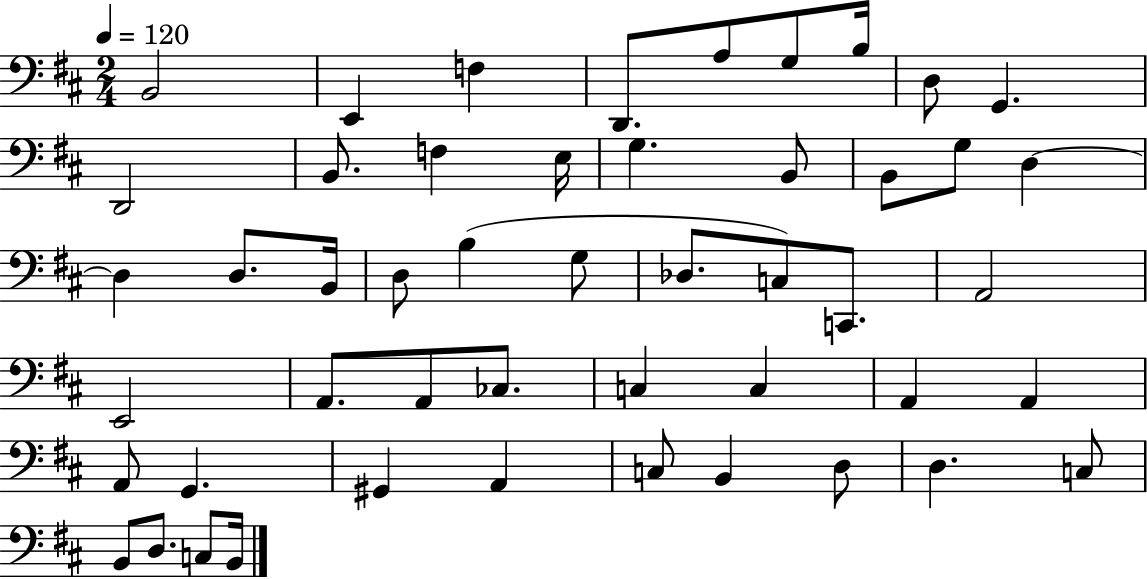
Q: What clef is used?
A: bass